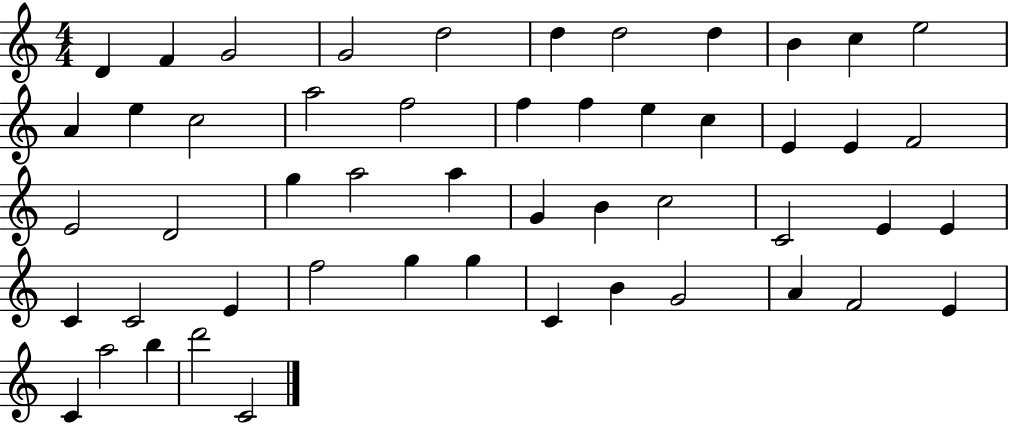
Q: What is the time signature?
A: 4/4